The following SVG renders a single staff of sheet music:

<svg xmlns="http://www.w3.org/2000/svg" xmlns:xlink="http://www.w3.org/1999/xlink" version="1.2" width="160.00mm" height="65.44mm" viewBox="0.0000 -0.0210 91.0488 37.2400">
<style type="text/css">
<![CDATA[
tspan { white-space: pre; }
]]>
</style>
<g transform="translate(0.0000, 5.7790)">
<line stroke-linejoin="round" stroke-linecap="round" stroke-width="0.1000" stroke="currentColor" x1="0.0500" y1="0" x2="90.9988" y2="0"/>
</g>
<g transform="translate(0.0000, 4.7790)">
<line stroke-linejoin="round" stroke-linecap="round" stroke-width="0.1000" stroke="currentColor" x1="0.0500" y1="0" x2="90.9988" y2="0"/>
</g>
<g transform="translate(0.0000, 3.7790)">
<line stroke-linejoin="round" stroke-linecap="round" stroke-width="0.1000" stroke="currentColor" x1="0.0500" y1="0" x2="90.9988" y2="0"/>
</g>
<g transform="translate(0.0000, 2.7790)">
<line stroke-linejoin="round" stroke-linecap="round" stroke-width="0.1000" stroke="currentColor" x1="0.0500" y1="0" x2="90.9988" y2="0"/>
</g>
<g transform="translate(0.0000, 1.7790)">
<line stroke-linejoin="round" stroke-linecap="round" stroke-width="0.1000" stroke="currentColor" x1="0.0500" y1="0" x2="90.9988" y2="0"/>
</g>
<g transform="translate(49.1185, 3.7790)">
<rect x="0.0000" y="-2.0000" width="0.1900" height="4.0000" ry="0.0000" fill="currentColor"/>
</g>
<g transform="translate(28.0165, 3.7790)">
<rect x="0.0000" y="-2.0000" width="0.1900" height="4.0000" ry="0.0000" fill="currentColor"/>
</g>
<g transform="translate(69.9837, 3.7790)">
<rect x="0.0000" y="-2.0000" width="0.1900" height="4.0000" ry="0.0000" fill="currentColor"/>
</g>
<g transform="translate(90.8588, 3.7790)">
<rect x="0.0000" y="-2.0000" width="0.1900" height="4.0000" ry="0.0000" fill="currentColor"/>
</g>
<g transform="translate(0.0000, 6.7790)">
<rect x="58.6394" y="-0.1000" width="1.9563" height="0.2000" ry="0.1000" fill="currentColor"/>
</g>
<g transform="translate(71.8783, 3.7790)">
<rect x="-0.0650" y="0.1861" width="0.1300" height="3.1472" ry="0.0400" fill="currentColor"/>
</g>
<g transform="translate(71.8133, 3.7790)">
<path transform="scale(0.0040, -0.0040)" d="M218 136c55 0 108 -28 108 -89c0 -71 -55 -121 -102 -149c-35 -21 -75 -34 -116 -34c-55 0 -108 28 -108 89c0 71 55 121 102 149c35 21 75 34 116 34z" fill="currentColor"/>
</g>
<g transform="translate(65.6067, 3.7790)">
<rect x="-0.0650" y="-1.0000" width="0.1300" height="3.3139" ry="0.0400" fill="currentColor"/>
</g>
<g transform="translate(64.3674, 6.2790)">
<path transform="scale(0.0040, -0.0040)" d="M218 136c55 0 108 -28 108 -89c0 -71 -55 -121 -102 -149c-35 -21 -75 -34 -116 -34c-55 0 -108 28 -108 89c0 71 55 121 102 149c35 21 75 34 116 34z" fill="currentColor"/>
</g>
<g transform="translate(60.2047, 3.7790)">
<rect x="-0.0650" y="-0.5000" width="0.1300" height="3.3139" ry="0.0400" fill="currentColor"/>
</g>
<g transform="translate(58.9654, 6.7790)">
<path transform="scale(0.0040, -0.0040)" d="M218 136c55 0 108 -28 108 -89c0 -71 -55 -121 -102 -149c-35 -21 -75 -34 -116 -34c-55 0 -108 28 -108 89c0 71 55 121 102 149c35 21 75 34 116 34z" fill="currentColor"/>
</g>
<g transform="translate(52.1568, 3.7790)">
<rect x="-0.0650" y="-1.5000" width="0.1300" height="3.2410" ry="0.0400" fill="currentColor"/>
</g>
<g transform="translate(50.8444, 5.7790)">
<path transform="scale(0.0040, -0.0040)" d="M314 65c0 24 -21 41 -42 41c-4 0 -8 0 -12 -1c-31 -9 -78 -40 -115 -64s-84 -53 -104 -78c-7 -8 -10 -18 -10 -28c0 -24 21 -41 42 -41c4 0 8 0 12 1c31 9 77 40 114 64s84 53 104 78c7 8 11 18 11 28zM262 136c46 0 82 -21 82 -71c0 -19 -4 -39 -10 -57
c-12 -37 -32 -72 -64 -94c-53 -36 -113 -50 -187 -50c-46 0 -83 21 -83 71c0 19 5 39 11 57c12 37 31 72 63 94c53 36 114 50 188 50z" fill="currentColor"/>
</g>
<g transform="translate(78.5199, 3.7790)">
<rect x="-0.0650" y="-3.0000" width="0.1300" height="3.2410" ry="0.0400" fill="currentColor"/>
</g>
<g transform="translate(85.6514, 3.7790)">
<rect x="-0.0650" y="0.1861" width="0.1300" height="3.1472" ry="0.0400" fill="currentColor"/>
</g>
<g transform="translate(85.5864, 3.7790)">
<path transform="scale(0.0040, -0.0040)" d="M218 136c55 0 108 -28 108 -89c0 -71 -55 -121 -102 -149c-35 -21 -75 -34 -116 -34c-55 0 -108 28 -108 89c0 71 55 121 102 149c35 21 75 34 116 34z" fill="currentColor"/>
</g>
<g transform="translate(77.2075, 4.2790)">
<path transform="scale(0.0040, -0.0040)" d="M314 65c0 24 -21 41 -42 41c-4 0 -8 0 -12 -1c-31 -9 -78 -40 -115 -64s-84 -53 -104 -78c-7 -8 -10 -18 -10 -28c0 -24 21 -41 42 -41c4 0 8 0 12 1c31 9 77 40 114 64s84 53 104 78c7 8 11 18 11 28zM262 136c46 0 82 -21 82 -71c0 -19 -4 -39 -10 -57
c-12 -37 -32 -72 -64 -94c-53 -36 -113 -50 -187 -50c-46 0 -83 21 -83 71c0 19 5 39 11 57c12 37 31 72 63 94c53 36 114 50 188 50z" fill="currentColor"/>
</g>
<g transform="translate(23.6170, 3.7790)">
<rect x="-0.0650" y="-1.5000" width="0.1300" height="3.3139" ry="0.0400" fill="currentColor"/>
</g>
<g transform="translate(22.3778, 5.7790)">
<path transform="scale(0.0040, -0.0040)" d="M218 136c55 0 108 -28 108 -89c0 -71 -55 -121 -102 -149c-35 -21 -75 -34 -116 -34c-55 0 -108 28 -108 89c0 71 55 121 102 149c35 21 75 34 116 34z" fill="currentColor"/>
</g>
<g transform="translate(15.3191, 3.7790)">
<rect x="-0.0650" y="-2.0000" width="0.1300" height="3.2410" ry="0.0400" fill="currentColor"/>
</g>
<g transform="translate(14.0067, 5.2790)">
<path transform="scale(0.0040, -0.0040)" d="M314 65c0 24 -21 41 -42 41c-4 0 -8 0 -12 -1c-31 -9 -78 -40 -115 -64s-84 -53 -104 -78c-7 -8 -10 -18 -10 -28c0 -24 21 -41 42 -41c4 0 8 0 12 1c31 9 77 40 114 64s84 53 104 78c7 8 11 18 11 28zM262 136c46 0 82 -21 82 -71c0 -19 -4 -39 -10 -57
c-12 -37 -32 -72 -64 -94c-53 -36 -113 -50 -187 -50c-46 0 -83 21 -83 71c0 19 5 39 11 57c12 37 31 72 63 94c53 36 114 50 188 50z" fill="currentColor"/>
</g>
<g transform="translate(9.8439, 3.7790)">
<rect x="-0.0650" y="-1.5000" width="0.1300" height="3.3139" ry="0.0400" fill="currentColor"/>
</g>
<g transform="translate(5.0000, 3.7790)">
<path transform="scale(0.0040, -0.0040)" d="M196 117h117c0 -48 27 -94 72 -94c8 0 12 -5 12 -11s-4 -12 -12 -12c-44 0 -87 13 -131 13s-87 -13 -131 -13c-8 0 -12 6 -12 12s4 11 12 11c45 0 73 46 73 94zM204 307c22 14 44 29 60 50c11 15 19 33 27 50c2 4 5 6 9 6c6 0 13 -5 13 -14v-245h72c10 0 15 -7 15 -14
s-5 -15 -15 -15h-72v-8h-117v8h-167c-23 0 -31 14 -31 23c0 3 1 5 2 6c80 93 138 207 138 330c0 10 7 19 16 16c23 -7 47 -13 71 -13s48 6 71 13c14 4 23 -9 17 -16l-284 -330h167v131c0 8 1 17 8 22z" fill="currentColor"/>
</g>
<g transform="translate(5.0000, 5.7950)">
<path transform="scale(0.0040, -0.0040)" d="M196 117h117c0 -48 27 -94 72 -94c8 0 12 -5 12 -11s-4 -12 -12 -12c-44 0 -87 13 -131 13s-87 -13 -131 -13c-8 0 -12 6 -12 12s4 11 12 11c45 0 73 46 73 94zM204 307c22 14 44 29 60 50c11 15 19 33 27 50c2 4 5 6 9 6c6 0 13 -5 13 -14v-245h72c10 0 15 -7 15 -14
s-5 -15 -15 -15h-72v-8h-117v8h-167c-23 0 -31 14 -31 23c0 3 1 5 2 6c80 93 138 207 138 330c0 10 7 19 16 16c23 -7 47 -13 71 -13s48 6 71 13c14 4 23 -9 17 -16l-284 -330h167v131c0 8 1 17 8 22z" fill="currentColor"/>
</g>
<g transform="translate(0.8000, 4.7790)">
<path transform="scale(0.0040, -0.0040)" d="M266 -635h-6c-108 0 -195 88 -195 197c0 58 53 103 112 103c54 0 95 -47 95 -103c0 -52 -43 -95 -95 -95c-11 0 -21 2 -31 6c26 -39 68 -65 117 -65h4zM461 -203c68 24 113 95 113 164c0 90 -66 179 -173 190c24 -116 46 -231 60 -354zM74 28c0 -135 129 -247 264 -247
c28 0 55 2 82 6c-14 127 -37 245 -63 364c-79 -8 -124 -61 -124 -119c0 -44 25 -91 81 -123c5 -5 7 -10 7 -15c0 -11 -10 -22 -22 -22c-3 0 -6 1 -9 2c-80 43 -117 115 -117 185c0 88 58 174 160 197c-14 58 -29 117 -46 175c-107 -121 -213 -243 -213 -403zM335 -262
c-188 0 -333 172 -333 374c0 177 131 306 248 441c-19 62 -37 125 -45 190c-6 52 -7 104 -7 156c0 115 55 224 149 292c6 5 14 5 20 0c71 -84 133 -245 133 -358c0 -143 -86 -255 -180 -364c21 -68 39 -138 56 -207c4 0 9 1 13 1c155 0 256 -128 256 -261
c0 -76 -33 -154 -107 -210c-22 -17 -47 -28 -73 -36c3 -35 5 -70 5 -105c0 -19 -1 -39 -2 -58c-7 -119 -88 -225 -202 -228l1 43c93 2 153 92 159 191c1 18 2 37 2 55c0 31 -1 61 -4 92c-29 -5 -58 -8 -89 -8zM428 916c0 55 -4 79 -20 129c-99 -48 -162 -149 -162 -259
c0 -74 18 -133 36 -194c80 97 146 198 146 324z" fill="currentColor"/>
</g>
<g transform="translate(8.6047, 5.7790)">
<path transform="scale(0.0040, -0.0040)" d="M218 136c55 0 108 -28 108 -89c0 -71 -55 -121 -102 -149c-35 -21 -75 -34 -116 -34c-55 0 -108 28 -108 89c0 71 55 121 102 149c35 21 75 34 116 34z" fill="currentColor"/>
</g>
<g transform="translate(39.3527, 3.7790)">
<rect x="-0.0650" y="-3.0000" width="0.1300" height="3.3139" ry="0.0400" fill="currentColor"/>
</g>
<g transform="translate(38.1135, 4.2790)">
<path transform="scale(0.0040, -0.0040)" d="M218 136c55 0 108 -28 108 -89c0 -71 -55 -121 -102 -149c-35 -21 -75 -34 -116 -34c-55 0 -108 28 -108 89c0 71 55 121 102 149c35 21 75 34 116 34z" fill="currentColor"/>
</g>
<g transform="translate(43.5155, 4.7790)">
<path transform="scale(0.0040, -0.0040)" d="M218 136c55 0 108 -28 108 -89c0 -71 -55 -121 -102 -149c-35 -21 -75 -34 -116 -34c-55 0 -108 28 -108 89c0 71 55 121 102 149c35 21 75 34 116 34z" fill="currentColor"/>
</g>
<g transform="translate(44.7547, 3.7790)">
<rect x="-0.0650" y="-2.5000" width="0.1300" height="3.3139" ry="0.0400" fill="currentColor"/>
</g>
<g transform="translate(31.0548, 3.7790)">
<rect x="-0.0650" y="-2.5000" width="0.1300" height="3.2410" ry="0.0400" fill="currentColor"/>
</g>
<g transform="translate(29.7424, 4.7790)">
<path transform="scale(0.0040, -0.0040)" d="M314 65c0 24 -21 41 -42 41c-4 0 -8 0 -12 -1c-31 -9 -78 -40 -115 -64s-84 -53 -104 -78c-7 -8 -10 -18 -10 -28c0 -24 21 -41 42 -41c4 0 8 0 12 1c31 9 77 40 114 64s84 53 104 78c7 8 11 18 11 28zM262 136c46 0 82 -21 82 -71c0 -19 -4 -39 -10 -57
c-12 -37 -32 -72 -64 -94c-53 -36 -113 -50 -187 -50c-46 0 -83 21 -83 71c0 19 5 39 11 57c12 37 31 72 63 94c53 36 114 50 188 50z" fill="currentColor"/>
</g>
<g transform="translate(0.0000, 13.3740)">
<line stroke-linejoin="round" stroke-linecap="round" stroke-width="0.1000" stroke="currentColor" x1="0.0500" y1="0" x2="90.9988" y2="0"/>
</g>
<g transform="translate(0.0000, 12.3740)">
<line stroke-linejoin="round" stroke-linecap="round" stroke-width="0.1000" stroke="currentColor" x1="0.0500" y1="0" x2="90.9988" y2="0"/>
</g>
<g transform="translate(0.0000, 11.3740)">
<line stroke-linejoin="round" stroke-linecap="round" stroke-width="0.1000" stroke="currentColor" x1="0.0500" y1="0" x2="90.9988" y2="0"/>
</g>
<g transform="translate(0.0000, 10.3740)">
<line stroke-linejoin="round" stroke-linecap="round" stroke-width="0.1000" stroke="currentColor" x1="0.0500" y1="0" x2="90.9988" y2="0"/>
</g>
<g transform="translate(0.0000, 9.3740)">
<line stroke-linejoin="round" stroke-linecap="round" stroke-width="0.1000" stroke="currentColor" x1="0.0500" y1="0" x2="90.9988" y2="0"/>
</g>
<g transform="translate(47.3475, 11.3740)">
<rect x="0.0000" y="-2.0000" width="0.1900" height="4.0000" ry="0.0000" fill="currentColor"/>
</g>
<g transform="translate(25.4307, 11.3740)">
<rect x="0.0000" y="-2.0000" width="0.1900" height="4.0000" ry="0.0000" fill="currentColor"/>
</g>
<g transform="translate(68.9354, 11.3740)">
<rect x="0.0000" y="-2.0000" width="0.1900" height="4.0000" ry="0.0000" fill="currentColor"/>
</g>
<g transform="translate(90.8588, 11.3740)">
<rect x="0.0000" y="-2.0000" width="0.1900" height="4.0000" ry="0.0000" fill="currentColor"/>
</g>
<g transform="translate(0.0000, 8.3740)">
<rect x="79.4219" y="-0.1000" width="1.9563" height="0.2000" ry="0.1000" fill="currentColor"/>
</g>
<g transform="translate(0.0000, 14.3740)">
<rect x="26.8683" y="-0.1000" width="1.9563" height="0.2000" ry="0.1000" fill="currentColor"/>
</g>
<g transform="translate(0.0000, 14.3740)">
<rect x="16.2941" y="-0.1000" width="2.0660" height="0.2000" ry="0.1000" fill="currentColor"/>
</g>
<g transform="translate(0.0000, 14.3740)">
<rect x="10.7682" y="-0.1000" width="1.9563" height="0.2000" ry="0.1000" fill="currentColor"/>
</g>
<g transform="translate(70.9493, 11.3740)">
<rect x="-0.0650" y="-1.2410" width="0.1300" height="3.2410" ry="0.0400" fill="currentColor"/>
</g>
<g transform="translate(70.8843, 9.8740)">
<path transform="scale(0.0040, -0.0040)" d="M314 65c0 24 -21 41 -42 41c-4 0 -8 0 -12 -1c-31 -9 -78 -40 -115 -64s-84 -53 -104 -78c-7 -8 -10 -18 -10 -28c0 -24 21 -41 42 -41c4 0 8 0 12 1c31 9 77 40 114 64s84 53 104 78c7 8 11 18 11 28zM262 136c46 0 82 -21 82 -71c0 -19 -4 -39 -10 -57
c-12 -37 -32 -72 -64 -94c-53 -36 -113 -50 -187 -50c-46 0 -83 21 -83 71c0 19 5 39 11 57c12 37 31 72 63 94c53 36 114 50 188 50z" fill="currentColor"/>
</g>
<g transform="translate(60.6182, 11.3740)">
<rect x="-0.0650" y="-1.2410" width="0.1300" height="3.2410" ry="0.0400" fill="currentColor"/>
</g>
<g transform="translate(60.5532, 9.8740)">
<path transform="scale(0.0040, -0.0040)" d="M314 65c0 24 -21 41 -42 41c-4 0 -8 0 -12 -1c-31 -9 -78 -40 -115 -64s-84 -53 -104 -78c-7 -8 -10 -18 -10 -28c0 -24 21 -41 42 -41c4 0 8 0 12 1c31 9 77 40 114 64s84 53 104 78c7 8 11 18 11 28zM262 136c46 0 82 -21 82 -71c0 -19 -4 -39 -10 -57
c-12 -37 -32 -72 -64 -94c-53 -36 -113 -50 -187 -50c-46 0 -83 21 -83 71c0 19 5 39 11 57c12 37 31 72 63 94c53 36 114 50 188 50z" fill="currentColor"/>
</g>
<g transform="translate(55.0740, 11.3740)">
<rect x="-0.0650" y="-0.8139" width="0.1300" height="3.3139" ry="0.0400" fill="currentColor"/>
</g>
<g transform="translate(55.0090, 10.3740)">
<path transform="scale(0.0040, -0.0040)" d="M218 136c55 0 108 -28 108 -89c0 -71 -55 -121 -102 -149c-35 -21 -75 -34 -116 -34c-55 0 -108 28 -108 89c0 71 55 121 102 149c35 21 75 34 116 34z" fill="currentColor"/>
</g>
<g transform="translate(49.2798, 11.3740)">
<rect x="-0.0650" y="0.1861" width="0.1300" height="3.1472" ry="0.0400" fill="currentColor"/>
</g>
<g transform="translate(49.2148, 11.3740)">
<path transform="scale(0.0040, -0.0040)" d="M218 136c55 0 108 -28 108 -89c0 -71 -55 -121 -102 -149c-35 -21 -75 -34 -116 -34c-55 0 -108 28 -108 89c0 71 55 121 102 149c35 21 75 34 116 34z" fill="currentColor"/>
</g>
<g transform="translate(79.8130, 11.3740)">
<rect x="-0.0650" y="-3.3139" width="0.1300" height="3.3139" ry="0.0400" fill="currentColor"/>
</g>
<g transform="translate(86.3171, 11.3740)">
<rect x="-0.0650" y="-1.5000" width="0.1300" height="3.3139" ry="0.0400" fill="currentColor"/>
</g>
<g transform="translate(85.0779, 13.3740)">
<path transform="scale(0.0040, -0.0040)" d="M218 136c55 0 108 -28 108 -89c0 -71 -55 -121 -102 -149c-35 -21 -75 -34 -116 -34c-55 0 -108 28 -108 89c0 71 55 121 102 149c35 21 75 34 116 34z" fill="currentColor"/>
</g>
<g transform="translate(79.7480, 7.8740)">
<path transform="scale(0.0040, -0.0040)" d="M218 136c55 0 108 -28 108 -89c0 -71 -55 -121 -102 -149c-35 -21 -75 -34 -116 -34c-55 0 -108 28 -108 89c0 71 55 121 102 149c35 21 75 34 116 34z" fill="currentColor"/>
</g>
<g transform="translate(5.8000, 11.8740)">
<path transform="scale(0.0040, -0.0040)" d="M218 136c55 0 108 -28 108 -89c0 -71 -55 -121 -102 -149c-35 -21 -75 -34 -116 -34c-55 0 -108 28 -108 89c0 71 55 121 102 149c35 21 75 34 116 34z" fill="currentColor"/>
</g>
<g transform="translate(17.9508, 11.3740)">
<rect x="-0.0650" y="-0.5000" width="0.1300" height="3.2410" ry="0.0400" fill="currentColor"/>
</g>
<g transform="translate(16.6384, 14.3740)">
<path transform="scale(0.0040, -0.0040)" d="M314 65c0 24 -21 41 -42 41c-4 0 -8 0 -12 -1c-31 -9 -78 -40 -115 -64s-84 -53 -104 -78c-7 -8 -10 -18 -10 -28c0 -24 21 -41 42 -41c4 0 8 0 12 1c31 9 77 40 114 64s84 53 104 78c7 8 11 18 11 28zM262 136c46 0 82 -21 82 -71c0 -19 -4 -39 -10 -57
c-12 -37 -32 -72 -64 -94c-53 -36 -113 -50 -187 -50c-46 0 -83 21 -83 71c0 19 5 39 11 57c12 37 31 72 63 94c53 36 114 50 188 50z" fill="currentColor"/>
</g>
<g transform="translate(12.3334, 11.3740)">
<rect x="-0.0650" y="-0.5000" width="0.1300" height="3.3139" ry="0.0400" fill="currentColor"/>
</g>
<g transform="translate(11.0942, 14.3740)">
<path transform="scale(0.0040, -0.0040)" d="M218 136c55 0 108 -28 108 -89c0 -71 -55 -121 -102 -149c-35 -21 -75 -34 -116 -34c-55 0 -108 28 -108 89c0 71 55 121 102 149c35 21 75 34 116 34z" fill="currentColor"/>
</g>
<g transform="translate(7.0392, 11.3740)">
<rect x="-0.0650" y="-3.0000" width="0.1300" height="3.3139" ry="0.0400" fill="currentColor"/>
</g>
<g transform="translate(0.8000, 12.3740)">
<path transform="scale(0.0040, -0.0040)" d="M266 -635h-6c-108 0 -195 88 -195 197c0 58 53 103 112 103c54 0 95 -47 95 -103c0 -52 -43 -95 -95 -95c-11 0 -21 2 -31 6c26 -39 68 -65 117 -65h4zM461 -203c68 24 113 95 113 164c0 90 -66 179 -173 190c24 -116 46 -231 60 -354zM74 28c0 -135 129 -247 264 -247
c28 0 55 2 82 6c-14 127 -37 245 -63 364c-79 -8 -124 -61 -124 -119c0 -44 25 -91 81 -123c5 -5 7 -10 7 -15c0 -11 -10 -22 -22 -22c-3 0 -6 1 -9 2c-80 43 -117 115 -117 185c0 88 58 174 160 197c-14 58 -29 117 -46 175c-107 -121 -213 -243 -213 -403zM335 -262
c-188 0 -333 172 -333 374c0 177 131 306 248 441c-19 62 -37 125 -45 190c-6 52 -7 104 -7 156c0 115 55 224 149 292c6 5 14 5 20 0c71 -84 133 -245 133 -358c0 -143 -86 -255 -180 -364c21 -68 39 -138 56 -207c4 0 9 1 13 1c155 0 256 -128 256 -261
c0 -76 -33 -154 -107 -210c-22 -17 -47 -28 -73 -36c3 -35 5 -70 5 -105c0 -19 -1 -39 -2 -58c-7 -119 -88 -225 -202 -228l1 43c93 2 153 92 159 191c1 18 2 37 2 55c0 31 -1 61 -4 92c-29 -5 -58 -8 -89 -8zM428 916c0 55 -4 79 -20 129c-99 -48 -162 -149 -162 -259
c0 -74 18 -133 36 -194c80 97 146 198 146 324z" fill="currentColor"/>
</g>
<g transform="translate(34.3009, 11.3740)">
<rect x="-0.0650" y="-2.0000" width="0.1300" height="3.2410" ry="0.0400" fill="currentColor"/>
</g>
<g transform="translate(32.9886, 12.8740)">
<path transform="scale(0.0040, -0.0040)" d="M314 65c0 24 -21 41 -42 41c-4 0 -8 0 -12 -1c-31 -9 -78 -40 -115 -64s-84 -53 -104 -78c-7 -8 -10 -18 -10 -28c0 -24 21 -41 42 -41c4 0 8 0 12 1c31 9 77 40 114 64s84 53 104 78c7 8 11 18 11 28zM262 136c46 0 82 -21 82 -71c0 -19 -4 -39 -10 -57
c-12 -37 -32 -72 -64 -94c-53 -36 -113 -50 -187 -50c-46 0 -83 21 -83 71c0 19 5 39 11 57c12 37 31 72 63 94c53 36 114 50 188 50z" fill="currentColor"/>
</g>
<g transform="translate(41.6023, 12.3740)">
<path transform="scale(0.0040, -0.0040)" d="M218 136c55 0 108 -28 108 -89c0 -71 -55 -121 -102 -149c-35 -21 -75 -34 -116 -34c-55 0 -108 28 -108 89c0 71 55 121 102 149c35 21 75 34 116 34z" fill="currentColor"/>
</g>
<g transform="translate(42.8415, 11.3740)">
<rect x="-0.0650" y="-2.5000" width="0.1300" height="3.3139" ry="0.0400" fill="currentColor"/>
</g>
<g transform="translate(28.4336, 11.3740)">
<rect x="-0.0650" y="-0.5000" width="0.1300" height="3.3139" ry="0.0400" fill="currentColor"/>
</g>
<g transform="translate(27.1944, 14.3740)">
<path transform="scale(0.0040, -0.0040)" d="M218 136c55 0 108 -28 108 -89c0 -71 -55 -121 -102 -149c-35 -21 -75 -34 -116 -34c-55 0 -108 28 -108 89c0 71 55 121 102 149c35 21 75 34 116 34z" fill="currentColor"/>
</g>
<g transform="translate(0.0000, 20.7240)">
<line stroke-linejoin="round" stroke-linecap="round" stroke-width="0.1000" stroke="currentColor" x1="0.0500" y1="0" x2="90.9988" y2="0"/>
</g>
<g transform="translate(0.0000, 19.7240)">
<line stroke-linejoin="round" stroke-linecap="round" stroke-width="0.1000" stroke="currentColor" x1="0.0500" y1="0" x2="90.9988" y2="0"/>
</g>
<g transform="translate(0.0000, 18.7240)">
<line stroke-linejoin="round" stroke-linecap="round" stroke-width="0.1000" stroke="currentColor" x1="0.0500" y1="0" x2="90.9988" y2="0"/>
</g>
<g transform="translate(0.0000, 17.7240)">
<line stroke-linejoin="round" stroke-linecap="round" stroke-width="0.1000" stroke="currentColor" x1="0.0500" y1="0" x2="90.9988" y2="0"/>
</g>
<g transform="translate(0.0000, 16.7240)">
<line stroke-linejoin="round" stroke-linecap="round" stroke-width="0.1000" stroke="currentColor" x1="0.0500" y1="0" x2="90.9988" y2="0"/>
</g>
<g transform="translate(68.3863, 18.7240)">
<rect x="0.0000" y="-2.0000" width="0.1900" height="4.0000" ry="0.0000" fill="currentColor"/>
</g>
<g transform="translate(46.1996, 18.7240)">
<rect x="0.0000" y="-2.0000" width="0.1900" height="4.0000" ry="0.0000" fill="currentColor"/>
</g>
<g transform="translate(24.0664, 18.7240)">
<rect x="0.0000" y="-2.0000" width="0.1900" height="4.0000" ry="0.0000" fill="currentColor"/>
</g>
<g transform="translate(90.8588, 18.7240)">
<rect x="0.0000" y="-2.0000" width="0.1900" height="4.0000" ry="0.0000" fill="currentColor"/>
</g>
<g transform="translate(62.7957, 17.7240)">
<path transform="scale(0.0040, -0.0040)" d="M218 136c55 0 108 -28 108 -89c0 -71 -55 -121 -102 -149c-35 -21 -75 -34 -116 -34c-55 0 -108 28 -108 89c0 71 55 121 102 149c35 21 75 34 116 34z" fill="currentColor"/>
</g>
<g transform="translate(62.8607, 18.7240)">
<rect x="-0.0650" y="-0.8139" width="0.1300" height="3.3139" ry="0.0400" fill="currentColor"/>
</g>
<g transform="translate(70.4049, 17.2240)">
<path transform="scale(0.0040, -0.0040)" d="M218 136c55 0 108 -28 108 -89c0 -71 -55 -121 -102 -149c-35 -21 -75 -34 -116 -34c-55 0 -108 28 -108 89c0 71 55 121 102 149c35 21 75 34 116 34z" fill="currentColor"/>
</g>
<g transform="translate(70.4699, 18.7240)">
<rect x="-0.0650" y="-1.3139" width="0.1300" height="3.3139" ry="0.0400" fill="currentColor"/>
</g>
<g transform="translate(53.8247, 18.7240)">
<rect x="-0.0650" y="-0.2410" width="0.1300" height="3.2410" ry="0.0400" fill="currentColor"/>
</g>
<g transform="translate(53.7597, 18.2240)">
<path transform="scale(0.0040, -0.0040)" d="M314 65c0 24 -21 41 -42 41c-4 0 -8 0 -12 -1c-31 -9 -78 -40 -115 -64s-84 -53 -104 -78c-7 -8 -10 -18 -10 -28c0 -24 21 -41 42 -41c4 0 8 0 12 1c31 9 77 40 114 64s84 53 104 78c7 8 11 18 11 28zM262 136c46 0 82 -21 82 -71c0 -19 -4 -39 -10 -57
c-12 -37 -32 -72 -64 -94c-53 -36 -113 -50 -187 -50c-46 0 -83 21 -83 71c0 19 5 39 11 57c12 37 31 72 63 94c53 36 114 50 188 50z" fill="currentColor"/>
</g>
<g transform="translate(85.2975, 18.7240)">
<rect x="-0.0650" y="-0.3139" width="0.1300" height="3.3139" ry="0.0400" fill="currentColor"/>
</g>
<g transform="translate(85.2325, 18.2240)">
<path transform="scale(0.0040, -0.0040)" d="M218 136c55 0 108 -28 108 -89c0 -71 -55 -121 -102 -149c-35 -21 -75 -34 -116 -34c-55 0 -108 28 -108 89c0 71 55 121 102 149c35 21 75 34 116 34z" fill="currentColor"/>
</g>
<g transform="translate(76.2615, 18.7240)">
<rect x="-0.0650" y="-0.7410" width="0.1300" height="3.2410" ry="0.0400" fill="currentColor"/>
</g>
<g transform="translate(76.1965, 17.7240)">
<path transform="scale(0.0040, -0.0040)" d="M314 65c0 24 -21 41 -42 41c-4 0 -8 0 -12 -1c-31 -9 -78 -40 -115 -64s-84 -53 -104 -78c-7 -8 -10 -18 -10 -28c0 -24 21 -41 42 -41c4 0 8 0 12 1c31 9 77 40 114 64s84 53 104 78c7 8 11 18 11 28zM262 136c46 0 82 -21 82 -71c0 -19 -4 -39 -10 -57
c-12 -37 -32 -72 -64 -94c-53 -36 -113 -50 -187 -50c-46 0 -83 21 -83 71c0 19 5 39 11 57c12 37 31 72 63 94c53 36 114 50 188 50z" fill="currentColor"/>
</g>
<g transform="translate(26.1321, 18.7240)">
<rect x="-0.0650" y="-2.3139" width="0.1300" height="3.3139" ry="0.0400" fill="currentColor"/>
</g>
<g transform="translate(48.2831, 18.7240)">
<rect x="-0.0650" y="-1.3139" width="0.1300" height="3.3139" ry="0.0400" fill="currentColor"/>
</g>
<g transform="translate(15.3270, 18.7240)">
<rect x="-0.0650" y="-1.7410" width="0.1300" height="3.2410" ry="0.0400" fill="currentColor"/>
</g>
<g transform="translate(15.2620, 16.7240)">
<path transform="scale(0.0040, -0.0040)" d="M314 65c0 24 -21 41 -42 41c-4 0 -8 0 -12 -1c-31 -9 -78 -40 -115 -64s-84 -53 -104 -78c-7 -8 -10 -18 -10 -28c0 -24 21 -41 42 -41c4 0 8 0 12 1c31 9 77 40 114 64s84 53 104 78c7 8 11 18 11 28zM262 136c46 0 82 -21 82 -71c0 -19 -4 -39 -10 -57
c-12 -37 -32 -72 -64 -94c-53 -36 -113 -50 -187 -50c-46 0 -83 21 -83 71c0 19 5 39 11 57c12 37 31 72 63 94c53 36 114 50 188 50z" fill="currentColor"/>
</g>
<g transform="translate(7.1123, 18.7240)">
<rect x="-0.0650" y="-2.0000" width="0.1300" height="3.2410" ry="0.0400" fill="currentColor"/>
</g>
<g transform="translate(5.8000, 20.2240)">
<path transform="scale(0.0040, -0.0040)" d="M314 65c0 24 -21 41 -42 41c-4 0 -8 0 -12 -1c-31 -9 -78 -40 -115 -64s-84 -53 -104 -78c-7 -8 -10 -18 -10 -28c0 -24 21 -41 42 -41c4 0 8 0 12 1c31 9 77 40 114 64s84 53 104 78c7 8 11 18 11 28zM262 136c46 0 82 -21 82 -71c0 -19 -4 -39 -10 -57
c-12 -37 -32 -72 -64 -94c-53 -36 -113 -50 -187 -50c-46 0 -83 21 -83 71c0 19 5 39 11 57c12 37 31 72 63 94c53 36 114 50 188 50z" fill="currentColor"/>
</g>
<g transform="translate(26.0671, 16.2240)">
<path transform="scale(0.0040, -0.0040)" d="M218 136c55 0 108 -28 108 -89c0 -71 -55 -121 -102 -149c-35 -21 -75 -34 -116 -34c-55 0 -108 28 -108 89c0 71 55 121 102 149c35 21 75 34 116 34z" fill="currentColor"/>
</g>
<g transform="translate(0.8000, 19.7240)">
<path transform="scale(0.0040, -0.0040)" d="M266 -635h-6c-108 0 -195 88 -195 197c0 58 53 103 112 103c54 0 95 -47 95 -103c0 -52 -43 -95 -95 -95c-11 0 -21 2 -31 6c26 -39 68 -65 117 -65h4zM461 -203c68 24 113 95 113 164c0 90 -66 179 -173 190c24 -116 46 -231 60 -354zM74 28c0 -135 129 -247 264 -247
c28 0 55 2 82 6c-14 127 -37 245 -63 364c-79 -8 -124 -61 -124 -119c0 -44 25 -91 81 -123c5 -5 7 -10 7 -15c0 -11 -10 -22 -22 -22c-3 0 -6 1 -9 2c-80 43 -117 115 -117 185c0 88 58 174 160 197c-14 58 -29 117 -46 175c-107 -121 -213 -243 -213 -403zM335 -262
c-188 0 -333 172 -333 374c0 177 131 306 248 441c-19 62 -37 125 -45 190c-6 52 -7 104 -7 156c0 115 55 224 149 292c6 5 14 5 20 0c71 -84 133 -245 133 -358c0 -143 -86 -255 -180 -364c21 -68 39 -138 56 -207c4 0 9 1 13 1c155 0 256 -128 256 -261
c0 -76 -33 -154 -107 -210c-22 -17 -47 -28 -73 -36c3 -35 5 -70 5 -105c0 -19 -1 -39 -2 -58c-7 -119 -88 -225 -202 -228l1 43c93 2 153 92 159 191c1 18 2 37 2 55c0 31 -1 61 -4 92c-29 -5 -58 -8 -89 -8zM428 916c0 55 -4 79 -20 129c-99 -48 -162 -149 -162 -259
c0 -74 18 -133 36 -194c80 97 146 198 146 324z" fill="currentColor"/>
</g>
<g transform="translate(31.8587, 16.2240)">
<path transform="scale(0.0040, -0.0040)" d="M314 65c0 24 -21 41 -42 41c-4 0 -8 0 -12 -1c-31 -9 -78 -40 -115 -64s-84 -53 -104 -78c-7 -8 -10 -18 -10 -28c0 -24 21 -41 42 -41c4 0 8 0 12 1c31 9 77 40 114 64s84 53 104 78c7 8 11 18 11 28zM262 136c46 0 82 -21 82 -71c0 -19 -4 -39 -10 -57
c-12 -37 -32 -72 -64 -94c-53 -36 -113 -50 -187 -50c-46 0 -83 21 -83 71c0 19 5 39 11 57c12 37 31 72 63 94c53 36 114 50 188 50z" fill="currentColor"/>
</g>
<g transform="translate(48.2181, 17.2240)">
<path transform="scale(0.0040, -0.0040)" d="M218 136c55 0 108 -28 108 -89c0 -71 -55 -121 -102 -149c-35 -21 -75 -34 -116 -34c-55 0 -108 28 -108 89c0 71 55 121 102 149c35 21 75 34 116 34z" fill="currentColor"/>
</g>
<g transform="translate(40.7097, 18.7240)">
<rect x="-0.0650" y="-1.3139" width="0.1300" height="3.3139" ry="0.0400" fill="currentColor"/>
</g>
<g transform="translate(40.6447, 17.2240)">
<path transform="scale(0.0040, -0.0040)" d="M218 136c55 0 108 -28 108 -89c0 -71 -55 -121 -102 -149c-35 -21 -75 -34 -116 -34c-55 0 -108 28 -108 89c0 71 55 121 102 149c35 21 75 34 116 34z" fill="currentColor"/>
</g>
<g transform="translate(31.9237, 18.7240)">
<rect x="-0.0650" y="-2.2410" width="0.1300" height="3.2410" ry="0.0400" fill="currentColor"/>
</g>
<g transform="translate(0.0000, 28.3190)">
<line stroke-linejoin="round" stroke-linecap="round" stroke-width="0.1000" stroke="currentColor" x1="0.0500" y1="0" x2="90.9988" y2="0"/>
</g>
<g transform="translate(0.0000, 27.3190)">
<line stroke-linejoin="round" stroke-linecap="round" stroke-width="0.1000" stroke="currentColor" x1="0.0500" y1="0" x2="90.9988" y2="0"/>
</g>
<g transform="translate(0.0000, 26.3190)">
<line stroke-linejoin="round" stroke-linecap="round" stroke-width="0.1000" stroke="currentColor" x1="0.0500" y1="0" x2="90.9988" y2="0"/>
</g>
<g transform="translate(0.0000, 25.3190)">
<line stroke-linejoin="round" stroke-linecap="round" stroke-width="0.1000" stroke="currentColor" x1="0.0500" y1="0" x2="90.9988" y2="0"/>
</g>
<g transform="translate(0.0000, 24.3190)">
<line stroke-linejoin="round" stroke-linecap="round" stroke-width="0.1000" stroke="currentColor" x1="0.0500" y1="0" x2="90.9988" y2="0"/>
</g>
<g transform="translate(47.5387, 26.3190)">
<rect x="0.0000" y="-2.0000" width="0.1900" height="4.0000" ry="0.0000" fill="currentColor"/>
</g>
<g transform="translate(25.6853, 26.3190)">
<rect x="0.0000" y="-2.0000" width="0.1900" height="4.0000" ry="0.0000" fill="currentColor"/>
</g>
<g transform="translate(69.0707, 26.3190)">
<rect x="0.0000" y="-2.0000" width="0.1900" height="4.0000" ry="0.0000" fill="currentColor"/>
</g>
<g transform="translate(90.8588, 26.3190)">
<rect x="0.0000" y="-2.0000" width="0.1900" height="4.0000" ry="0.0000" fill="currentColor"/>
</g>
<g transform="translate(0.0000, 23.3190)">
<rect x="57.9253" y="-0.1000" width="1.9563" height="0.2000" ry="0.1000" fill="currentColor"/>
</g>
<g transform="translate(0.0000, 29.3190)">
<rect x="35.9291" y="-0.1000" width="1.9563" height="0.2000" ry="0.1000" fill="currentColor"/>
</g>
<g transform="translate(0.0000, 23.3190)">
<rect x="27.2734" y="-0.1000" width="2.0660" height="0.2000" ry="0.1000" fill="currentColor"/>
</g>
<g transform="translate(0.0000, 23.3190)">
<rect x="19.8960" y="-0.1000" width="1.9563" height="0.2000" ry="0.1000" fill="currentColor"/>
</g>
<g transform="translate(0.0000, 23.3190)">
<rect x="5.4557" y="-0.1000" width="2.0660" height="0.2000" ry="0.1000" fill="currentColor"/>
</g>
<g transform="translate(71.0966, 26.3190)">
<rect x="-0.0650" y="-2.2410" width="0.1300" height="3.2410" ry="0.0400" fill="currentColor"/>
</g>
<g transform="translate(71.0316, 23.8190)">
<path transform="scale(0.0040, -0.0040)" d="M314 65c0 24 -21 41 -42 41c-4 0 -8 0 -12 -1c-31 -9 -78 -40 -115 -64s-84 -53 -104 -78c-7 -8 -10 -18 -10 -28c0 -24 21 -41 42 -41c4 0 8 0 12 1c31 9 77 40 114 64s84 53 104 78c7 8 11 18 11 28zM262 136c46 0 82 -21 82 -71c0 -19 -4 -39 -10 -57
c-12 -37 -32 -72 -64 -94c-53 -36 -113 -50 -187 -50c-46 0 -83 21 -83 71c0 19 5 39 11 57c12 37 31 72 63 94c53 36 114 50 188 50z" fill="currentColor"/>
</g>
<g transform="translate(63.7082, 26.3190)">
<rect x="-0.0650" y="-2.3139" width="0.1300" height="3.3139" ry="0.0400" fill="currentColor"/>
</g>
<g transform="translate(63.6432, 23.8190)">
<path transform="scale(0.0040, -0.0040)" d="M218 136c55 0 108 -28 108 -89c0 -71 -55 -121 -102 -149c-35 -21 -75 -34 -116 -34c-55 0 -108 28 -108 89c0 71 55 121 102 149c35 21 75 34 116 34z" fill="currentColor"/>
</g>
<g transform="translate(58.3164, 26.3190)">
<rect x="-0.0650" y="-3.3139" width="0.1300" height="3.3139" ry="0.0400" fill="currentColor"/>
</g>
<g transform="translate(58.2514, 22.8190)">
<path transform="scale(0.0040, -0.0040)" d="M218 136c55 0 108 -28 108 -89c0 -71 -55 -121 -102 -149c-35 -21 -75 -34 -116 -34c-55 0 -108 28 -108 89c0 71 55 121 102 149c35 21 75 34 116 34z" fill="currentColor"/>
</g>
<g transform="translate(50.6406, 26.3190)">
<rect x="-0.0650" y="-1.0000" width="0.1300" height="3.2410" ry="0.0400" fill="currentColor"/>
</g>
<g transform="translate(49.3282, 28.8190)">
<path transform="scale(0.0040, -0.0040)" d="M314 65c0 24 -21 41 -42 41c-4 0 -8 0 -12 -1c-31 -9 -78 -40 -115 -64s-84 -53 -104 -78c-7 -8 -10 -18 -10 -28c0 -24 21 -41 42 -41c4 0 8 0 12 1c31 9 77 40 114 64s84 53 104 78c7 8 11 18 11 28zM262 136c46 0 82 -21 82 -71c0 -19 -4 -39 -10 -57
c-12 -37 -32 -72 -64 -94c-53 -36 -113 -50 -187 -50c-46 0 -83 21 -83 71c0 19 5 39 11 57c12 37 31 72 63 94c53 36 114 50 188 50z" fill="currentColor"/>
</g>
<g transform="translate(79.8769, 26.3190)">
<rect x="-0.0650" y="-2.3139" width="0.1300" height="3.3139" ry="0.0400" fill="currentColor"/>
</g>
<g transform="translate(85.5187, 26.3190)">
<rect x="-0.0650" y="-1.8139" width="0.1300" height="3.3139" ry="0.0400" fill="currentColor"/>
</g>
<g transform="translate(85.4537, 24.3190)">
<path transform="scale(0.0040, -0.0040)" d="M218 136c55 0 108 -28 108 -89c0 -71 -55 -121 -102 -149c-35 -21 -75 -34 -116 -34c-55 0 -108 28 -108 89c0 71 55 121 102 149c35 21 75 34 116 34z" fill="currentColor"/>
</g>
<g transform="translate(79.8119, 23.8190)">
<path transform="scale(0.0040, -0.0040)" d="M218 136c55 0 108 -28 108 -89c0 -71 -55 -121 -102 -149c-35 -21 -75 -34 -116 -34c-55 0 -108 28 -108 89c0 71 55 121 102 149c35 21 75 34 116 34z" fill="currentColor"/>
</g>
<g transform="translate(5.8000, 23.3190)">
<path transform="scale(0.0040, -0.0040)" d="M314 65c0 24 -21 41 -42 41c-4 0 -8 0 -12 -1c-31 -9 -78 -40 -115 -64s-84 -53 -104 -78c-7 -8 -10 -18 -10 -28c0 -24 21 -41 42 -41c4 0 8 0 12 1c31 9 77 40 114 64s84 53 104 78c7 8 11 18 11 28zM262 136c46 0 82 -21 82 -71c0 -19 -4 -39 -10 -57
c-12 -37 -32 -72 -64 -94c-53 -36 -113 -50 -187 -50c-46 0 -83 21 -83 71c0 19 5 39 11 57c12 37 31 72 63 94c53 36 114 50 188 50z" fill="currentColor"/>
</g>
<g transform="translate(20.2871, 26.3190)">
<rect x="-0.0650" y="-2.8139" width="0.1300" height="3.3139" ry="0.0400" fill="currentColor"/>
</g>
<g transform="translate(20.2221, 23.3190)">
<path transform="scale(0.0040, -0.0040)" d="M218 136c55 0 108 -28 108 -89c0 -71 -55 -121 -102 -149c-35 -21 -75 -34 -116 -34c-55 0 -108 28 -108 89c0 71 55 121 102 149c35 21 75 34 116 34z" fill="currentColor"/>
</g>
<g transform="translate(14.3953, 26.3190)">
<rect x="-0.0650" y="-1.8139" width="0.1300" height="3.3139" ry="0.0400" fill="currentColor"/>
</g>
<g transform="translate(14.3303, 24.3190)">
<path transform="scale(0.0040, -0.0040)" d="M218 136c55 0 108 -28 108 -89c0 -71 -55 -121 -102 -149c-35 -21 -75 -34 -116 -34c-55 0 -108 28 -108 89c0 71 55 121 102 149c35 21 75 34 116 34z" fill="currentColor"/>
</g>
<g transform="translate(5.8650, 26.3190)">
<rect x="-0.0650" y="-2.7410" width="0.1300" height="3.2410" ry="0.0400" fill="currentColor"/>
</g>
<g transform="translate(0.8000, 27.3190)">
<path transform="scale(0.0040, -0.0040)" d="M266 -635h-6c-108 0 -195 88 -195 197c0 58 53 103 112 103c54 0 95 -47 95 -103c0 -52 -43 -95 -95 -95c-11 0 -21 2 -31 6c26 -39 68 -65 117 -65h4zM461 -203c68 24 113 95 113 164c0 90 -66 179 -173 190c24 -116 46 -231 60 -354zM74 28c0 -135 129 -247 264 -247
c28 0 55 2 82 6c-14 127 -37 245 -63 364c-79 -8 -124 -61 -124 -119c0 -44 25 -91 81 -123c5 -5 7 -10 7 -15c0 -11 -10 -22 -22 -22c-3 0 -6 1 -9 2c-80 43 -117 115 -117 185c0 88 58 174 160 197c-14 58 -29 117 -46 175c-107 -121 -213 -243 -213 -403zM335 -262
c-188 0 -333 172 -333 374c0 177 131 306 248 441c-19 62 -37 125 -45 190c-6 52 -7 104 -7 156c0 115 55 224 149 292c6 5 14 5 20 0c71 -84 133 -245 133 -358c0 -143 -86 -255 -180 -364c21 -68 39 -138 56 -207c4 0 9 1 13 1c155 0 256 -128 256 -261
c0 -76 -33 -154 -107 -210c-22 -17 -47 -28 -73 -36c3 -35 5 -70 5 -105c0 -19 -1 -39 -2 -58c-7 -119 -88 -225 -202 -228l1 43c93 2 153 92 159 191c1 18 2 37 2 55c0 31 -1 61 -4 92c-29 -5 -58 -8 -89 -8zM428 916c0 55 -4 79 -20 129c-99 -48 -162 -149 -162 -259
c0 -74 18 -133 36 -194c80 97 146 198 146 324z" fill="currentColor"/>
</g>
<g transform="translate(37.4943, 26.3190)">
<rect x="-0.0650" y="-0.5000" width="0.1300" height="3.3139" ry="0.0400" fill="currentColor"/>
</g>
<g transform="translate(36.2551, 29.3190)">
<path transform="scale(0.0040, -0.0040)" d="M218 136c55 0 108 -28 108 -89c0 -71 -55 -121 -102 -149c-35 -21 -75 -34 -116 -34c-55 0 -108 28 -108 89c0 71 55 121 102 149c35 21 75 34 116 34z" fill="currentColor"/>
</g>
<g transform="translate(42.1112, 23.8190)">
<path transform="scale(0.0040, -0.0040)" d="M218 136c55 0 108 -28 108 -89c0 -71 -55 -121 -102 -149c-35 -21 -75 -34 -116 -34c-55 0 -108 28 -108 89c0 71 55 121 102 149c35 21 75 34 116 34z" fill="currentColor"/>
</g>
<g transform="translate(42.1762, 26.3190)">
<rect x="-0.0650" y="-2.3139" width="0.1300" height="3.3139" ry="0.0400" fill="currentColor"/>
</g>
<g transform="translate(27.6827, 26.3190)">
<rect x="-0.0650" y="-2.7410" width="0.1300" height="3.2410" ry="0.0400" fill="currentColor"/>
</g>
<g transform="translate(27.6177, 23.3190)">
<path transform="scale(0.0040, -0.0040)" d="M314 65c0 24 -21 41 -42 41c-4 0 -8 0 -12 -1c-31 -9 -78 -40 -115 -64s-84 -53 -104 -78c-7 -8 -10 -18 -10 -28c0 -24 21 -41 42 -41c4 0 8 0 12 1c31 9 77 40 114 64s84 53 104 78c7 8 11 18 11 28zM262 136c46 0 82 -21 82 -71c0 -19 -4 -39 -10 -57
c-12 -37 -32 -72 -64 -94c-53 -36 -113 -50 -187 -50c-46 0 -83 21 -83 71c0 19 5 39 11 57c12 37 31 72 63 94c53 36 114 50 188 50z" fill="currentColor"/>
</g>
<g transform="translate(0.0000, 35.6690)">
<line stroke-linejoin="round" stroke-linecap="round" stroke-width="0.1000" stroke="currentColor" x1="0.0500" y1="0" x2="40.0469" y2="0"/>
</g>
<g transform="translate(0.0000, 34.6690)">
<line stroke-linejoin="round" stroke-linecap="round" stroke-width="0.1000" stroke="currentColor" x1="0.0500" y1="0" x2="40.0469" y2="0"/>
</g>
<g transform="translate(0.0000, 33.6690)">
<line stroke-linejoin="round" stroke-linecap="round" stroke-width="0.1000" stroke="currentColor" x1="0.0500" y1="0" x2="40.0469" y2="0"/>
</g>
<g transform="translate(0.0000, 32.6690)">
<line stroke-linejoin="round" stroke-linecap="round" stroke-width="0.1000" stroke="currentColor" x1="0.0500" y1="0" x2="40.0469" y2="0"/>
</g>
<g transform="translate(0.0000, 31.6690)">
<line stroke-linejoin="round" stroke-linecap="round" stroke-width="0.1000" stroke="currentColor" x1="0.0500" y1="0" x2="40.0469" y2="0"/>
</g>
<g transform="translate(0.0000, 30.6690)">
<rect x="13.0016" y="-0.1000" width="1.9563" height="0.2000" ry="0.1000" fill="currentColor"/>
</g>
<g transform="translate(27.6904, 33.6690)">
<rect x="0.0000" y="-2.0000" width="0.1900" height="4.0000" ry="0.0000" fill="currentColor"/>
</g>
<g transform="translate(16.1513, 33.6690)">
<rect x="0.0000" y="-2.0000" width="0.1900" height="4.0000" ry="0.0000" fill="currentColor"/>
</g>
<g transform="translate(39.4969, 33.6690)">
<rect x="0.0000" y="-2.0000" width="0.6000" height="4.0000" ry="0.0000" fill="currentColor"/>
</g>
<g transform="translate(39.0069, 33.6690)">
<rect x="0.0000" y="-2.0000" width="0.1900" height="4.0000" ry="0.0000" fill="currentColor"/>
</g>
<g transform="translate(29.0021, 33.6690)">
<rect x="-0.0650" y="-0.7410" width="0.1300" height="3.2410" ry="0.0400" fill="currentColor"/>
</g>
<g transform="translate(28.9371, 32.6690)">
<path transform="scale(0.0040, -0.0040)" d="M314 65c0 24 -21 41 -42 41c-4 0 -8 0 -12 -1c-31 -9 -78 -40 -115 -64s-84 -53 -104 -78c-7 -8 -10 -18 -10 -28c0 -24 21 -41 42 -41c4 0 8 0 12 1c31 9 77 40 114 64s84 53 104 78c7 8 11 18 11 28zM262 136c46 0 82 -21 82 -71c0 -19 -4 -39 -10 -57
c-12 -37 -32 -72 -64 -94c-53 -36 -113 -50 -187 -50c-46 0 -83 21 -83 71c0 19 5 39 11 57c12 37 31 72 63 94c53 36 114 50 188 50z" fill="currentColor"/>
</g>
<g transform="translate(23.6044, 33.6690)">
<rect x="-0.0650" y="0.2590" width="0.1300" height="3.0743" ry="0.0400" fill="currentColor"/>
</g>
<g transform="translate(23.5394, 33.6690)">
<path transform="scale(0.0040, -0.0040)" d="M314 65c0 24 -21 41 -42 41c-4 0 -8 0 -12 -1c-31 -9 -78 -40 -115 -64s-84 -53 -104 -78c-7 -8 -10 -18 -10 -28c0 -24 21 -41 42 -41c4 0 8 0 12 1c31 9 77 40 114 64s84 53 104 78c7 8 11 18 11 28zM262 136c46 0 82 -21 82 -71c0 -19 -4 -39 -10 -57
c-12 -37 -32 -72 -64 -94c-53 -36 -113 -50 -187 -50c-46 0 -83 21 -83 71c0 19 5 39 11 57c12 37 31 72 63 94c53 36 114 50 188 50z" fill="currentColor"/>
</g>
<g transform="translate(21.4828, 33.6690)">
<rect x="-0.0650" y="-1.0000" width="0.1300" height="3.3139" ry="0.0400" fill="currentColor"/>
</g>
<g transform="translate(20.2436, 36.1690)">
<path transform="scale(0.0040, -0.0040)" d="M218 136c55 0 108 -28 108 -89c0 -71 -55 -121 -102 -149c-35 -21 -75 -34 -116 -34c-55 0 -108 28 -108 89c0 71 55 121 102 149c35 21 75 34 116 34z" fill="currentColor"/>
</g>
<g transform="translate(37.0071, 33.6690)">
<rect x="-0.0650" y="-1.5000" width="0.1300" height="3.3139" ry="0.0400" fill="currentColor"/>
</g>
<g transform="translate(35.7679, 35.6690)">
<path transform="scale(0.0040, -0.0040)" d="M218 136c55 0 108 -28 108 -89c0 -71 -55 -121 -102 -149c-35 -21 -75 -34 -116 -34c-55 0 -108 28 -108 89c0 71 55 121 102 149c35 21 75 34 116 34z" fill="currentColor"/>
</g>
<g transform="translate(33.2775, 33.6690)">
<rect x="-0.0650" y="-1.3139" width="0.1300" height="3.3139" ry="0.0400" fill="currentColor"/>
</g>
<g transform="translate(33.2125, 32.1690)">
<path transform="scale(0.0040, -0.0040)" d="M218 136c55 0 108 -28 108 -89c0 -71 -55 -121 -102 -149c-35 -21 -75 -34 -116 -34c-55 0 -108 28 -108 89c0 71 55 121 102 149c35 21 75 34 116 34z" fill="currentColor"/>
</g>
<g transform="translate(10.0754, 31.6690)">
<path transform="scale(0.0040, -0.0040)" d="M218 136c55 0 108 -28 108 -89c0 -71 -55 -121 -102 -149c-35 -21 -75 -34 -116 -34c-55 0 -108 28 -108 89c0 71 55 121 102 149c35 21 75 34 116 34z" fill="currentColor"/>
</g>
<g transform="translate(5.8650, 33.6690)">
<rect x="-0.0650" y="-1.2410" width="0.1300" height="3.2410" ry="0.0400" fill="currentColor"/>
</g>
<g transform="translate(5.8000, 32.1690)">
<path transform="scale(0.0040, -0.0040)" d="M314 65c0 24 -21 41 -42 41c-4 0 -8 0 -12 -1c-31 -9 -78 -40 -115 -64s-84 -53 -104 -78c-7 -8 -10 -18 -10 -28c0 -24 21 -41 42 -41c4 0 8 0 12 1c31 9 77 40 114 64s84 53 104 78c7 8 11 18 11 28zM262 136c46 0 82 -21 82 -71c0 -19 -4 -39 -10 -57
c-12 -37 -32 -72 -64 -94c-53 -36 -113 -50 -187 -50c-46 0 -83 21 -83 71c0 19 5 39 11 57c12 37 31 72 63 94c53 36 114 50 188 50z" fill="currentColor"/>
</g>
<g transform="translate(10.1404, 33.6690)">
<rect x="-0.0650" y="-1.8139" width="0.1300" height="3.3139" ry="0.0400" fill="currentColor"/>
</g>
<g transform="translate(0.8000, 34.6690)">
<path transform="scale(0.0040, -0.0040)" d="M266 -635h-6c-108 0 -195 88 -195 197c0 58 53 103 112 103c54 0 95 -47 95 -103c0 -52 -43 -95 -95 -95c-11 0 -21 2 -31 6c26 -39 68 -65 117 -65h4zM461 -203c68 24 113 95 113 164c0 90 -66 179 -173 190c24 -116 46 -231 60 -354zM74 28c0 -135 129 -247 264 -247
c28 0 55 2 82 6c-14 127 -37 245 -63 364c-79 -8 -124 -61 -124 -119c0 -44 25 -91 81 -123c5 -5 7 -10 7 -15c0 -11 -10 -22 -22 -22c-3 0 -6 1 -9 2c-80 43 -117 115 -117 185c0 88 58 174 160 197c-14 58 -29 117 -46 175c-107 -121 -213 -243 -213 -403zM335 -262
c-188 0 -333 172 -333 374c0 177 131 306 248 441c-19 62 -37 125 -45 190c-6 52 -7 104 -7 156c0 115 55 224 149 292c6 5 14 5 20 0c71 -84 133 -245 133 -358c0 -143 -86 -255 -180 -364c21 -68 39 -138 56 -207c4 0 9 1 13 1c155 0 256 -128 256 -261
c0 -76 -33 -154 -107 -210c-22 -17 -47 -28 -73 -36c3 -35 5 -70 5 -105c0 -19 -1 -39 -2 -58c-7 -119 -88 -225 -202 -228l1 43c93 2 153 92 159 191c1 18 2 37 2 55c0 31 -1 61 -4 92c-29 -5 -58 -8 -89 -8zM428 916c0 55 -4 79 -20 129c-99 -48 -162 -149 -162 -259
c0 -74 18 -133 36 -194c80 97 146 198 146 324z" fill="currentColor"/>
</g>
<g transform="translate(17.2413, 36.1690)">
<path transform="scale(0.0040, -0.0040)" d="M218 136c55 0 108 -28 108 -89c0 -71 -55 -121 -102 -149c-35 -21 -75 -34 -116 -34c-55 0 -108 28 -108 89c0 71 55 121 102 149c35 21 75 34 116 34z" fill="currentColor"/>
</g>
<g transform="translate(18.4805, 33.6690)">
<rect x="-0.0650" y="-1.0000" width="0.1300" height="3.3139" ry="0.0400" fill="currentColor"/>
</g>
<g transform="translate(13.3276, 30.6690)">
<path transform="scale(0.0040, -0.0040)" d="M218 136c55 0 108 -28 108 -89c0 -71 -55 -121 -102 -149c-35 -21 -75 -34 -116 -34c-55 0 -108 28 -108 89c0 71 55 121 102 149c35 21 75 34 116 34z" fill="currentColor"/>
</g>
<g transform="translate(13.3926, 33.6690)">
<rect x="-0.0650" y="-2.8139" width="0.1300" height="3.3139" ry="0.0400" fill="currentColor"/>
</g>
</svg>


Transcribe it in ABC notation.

X:1
T:
M:4/4
L:1/8
K:C
E2 F4 E2 | G4 A2 G2 | E4 C2 D2 | B2 A4 B2 |
A2 C2 C4 | C2 F4 G2 | B2 d2 e4 | e4 b2 E2 |
F4 f4 | g2 g4 e2 | e2 c4 d2 | e2 d4 c2 |
a4 f2 a2 | a4 C2 g2 | D4 b2 g2 | g4 g2 f2 |
e4 f2 a2 | D2 D2 B4 | d4 e2 E2 |]